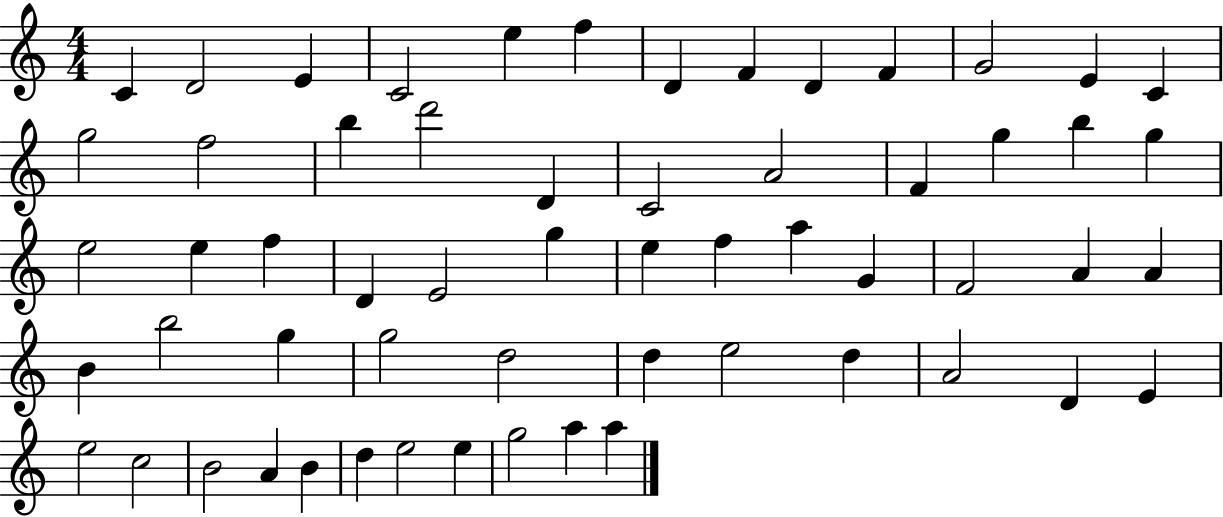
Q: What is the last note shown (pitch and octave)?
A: A5